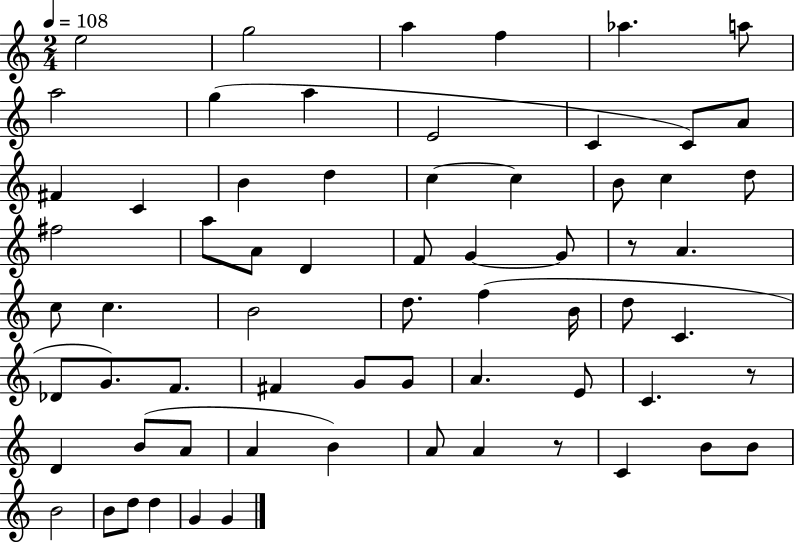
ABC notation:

X:1
T:
M:2/4
L:1/8
Q:1/4=108
K:C
e4 | g4 | a2 f2 | _a3 =a |
a4 | (g2 a2 | E4 | C2 C) A |
^F2 C2 | B2 d2 | c2- c2 | B c2 d |
^f4 | a A D2 | F G2- G | z A3 |
c c3 | B4 | d3/2 (f2 B/2 | d C3 |
_D G3/2) F3/2 | ^F2 G G | A3 E | C3 z |
D2 (B A | A2 B2) | A A2 z | C2 B B |
B4 | B d d2 | G2 G2 |]